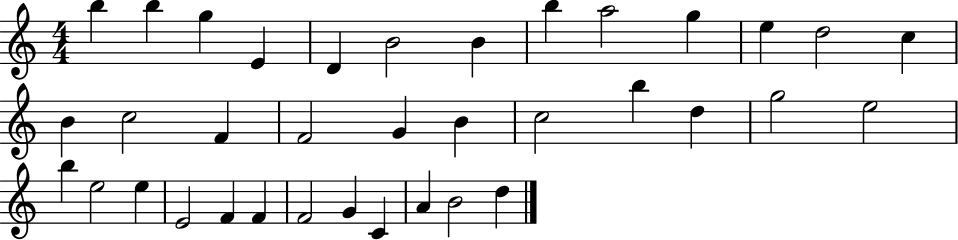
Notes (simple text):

B5/q B5/q G5/q E4/q D4/q B4/h B4/q B5/q A5/h G5/q E5/q D5/h C5/q B4/q C5/h F4/q F4/h G4/q B4/q C5/h B5/q D5/q G5/h E5/h B5/q E5/h E5/q E4/h F4/q F4/q F4/h G4/q C4/q A4/q B4/h D5/q